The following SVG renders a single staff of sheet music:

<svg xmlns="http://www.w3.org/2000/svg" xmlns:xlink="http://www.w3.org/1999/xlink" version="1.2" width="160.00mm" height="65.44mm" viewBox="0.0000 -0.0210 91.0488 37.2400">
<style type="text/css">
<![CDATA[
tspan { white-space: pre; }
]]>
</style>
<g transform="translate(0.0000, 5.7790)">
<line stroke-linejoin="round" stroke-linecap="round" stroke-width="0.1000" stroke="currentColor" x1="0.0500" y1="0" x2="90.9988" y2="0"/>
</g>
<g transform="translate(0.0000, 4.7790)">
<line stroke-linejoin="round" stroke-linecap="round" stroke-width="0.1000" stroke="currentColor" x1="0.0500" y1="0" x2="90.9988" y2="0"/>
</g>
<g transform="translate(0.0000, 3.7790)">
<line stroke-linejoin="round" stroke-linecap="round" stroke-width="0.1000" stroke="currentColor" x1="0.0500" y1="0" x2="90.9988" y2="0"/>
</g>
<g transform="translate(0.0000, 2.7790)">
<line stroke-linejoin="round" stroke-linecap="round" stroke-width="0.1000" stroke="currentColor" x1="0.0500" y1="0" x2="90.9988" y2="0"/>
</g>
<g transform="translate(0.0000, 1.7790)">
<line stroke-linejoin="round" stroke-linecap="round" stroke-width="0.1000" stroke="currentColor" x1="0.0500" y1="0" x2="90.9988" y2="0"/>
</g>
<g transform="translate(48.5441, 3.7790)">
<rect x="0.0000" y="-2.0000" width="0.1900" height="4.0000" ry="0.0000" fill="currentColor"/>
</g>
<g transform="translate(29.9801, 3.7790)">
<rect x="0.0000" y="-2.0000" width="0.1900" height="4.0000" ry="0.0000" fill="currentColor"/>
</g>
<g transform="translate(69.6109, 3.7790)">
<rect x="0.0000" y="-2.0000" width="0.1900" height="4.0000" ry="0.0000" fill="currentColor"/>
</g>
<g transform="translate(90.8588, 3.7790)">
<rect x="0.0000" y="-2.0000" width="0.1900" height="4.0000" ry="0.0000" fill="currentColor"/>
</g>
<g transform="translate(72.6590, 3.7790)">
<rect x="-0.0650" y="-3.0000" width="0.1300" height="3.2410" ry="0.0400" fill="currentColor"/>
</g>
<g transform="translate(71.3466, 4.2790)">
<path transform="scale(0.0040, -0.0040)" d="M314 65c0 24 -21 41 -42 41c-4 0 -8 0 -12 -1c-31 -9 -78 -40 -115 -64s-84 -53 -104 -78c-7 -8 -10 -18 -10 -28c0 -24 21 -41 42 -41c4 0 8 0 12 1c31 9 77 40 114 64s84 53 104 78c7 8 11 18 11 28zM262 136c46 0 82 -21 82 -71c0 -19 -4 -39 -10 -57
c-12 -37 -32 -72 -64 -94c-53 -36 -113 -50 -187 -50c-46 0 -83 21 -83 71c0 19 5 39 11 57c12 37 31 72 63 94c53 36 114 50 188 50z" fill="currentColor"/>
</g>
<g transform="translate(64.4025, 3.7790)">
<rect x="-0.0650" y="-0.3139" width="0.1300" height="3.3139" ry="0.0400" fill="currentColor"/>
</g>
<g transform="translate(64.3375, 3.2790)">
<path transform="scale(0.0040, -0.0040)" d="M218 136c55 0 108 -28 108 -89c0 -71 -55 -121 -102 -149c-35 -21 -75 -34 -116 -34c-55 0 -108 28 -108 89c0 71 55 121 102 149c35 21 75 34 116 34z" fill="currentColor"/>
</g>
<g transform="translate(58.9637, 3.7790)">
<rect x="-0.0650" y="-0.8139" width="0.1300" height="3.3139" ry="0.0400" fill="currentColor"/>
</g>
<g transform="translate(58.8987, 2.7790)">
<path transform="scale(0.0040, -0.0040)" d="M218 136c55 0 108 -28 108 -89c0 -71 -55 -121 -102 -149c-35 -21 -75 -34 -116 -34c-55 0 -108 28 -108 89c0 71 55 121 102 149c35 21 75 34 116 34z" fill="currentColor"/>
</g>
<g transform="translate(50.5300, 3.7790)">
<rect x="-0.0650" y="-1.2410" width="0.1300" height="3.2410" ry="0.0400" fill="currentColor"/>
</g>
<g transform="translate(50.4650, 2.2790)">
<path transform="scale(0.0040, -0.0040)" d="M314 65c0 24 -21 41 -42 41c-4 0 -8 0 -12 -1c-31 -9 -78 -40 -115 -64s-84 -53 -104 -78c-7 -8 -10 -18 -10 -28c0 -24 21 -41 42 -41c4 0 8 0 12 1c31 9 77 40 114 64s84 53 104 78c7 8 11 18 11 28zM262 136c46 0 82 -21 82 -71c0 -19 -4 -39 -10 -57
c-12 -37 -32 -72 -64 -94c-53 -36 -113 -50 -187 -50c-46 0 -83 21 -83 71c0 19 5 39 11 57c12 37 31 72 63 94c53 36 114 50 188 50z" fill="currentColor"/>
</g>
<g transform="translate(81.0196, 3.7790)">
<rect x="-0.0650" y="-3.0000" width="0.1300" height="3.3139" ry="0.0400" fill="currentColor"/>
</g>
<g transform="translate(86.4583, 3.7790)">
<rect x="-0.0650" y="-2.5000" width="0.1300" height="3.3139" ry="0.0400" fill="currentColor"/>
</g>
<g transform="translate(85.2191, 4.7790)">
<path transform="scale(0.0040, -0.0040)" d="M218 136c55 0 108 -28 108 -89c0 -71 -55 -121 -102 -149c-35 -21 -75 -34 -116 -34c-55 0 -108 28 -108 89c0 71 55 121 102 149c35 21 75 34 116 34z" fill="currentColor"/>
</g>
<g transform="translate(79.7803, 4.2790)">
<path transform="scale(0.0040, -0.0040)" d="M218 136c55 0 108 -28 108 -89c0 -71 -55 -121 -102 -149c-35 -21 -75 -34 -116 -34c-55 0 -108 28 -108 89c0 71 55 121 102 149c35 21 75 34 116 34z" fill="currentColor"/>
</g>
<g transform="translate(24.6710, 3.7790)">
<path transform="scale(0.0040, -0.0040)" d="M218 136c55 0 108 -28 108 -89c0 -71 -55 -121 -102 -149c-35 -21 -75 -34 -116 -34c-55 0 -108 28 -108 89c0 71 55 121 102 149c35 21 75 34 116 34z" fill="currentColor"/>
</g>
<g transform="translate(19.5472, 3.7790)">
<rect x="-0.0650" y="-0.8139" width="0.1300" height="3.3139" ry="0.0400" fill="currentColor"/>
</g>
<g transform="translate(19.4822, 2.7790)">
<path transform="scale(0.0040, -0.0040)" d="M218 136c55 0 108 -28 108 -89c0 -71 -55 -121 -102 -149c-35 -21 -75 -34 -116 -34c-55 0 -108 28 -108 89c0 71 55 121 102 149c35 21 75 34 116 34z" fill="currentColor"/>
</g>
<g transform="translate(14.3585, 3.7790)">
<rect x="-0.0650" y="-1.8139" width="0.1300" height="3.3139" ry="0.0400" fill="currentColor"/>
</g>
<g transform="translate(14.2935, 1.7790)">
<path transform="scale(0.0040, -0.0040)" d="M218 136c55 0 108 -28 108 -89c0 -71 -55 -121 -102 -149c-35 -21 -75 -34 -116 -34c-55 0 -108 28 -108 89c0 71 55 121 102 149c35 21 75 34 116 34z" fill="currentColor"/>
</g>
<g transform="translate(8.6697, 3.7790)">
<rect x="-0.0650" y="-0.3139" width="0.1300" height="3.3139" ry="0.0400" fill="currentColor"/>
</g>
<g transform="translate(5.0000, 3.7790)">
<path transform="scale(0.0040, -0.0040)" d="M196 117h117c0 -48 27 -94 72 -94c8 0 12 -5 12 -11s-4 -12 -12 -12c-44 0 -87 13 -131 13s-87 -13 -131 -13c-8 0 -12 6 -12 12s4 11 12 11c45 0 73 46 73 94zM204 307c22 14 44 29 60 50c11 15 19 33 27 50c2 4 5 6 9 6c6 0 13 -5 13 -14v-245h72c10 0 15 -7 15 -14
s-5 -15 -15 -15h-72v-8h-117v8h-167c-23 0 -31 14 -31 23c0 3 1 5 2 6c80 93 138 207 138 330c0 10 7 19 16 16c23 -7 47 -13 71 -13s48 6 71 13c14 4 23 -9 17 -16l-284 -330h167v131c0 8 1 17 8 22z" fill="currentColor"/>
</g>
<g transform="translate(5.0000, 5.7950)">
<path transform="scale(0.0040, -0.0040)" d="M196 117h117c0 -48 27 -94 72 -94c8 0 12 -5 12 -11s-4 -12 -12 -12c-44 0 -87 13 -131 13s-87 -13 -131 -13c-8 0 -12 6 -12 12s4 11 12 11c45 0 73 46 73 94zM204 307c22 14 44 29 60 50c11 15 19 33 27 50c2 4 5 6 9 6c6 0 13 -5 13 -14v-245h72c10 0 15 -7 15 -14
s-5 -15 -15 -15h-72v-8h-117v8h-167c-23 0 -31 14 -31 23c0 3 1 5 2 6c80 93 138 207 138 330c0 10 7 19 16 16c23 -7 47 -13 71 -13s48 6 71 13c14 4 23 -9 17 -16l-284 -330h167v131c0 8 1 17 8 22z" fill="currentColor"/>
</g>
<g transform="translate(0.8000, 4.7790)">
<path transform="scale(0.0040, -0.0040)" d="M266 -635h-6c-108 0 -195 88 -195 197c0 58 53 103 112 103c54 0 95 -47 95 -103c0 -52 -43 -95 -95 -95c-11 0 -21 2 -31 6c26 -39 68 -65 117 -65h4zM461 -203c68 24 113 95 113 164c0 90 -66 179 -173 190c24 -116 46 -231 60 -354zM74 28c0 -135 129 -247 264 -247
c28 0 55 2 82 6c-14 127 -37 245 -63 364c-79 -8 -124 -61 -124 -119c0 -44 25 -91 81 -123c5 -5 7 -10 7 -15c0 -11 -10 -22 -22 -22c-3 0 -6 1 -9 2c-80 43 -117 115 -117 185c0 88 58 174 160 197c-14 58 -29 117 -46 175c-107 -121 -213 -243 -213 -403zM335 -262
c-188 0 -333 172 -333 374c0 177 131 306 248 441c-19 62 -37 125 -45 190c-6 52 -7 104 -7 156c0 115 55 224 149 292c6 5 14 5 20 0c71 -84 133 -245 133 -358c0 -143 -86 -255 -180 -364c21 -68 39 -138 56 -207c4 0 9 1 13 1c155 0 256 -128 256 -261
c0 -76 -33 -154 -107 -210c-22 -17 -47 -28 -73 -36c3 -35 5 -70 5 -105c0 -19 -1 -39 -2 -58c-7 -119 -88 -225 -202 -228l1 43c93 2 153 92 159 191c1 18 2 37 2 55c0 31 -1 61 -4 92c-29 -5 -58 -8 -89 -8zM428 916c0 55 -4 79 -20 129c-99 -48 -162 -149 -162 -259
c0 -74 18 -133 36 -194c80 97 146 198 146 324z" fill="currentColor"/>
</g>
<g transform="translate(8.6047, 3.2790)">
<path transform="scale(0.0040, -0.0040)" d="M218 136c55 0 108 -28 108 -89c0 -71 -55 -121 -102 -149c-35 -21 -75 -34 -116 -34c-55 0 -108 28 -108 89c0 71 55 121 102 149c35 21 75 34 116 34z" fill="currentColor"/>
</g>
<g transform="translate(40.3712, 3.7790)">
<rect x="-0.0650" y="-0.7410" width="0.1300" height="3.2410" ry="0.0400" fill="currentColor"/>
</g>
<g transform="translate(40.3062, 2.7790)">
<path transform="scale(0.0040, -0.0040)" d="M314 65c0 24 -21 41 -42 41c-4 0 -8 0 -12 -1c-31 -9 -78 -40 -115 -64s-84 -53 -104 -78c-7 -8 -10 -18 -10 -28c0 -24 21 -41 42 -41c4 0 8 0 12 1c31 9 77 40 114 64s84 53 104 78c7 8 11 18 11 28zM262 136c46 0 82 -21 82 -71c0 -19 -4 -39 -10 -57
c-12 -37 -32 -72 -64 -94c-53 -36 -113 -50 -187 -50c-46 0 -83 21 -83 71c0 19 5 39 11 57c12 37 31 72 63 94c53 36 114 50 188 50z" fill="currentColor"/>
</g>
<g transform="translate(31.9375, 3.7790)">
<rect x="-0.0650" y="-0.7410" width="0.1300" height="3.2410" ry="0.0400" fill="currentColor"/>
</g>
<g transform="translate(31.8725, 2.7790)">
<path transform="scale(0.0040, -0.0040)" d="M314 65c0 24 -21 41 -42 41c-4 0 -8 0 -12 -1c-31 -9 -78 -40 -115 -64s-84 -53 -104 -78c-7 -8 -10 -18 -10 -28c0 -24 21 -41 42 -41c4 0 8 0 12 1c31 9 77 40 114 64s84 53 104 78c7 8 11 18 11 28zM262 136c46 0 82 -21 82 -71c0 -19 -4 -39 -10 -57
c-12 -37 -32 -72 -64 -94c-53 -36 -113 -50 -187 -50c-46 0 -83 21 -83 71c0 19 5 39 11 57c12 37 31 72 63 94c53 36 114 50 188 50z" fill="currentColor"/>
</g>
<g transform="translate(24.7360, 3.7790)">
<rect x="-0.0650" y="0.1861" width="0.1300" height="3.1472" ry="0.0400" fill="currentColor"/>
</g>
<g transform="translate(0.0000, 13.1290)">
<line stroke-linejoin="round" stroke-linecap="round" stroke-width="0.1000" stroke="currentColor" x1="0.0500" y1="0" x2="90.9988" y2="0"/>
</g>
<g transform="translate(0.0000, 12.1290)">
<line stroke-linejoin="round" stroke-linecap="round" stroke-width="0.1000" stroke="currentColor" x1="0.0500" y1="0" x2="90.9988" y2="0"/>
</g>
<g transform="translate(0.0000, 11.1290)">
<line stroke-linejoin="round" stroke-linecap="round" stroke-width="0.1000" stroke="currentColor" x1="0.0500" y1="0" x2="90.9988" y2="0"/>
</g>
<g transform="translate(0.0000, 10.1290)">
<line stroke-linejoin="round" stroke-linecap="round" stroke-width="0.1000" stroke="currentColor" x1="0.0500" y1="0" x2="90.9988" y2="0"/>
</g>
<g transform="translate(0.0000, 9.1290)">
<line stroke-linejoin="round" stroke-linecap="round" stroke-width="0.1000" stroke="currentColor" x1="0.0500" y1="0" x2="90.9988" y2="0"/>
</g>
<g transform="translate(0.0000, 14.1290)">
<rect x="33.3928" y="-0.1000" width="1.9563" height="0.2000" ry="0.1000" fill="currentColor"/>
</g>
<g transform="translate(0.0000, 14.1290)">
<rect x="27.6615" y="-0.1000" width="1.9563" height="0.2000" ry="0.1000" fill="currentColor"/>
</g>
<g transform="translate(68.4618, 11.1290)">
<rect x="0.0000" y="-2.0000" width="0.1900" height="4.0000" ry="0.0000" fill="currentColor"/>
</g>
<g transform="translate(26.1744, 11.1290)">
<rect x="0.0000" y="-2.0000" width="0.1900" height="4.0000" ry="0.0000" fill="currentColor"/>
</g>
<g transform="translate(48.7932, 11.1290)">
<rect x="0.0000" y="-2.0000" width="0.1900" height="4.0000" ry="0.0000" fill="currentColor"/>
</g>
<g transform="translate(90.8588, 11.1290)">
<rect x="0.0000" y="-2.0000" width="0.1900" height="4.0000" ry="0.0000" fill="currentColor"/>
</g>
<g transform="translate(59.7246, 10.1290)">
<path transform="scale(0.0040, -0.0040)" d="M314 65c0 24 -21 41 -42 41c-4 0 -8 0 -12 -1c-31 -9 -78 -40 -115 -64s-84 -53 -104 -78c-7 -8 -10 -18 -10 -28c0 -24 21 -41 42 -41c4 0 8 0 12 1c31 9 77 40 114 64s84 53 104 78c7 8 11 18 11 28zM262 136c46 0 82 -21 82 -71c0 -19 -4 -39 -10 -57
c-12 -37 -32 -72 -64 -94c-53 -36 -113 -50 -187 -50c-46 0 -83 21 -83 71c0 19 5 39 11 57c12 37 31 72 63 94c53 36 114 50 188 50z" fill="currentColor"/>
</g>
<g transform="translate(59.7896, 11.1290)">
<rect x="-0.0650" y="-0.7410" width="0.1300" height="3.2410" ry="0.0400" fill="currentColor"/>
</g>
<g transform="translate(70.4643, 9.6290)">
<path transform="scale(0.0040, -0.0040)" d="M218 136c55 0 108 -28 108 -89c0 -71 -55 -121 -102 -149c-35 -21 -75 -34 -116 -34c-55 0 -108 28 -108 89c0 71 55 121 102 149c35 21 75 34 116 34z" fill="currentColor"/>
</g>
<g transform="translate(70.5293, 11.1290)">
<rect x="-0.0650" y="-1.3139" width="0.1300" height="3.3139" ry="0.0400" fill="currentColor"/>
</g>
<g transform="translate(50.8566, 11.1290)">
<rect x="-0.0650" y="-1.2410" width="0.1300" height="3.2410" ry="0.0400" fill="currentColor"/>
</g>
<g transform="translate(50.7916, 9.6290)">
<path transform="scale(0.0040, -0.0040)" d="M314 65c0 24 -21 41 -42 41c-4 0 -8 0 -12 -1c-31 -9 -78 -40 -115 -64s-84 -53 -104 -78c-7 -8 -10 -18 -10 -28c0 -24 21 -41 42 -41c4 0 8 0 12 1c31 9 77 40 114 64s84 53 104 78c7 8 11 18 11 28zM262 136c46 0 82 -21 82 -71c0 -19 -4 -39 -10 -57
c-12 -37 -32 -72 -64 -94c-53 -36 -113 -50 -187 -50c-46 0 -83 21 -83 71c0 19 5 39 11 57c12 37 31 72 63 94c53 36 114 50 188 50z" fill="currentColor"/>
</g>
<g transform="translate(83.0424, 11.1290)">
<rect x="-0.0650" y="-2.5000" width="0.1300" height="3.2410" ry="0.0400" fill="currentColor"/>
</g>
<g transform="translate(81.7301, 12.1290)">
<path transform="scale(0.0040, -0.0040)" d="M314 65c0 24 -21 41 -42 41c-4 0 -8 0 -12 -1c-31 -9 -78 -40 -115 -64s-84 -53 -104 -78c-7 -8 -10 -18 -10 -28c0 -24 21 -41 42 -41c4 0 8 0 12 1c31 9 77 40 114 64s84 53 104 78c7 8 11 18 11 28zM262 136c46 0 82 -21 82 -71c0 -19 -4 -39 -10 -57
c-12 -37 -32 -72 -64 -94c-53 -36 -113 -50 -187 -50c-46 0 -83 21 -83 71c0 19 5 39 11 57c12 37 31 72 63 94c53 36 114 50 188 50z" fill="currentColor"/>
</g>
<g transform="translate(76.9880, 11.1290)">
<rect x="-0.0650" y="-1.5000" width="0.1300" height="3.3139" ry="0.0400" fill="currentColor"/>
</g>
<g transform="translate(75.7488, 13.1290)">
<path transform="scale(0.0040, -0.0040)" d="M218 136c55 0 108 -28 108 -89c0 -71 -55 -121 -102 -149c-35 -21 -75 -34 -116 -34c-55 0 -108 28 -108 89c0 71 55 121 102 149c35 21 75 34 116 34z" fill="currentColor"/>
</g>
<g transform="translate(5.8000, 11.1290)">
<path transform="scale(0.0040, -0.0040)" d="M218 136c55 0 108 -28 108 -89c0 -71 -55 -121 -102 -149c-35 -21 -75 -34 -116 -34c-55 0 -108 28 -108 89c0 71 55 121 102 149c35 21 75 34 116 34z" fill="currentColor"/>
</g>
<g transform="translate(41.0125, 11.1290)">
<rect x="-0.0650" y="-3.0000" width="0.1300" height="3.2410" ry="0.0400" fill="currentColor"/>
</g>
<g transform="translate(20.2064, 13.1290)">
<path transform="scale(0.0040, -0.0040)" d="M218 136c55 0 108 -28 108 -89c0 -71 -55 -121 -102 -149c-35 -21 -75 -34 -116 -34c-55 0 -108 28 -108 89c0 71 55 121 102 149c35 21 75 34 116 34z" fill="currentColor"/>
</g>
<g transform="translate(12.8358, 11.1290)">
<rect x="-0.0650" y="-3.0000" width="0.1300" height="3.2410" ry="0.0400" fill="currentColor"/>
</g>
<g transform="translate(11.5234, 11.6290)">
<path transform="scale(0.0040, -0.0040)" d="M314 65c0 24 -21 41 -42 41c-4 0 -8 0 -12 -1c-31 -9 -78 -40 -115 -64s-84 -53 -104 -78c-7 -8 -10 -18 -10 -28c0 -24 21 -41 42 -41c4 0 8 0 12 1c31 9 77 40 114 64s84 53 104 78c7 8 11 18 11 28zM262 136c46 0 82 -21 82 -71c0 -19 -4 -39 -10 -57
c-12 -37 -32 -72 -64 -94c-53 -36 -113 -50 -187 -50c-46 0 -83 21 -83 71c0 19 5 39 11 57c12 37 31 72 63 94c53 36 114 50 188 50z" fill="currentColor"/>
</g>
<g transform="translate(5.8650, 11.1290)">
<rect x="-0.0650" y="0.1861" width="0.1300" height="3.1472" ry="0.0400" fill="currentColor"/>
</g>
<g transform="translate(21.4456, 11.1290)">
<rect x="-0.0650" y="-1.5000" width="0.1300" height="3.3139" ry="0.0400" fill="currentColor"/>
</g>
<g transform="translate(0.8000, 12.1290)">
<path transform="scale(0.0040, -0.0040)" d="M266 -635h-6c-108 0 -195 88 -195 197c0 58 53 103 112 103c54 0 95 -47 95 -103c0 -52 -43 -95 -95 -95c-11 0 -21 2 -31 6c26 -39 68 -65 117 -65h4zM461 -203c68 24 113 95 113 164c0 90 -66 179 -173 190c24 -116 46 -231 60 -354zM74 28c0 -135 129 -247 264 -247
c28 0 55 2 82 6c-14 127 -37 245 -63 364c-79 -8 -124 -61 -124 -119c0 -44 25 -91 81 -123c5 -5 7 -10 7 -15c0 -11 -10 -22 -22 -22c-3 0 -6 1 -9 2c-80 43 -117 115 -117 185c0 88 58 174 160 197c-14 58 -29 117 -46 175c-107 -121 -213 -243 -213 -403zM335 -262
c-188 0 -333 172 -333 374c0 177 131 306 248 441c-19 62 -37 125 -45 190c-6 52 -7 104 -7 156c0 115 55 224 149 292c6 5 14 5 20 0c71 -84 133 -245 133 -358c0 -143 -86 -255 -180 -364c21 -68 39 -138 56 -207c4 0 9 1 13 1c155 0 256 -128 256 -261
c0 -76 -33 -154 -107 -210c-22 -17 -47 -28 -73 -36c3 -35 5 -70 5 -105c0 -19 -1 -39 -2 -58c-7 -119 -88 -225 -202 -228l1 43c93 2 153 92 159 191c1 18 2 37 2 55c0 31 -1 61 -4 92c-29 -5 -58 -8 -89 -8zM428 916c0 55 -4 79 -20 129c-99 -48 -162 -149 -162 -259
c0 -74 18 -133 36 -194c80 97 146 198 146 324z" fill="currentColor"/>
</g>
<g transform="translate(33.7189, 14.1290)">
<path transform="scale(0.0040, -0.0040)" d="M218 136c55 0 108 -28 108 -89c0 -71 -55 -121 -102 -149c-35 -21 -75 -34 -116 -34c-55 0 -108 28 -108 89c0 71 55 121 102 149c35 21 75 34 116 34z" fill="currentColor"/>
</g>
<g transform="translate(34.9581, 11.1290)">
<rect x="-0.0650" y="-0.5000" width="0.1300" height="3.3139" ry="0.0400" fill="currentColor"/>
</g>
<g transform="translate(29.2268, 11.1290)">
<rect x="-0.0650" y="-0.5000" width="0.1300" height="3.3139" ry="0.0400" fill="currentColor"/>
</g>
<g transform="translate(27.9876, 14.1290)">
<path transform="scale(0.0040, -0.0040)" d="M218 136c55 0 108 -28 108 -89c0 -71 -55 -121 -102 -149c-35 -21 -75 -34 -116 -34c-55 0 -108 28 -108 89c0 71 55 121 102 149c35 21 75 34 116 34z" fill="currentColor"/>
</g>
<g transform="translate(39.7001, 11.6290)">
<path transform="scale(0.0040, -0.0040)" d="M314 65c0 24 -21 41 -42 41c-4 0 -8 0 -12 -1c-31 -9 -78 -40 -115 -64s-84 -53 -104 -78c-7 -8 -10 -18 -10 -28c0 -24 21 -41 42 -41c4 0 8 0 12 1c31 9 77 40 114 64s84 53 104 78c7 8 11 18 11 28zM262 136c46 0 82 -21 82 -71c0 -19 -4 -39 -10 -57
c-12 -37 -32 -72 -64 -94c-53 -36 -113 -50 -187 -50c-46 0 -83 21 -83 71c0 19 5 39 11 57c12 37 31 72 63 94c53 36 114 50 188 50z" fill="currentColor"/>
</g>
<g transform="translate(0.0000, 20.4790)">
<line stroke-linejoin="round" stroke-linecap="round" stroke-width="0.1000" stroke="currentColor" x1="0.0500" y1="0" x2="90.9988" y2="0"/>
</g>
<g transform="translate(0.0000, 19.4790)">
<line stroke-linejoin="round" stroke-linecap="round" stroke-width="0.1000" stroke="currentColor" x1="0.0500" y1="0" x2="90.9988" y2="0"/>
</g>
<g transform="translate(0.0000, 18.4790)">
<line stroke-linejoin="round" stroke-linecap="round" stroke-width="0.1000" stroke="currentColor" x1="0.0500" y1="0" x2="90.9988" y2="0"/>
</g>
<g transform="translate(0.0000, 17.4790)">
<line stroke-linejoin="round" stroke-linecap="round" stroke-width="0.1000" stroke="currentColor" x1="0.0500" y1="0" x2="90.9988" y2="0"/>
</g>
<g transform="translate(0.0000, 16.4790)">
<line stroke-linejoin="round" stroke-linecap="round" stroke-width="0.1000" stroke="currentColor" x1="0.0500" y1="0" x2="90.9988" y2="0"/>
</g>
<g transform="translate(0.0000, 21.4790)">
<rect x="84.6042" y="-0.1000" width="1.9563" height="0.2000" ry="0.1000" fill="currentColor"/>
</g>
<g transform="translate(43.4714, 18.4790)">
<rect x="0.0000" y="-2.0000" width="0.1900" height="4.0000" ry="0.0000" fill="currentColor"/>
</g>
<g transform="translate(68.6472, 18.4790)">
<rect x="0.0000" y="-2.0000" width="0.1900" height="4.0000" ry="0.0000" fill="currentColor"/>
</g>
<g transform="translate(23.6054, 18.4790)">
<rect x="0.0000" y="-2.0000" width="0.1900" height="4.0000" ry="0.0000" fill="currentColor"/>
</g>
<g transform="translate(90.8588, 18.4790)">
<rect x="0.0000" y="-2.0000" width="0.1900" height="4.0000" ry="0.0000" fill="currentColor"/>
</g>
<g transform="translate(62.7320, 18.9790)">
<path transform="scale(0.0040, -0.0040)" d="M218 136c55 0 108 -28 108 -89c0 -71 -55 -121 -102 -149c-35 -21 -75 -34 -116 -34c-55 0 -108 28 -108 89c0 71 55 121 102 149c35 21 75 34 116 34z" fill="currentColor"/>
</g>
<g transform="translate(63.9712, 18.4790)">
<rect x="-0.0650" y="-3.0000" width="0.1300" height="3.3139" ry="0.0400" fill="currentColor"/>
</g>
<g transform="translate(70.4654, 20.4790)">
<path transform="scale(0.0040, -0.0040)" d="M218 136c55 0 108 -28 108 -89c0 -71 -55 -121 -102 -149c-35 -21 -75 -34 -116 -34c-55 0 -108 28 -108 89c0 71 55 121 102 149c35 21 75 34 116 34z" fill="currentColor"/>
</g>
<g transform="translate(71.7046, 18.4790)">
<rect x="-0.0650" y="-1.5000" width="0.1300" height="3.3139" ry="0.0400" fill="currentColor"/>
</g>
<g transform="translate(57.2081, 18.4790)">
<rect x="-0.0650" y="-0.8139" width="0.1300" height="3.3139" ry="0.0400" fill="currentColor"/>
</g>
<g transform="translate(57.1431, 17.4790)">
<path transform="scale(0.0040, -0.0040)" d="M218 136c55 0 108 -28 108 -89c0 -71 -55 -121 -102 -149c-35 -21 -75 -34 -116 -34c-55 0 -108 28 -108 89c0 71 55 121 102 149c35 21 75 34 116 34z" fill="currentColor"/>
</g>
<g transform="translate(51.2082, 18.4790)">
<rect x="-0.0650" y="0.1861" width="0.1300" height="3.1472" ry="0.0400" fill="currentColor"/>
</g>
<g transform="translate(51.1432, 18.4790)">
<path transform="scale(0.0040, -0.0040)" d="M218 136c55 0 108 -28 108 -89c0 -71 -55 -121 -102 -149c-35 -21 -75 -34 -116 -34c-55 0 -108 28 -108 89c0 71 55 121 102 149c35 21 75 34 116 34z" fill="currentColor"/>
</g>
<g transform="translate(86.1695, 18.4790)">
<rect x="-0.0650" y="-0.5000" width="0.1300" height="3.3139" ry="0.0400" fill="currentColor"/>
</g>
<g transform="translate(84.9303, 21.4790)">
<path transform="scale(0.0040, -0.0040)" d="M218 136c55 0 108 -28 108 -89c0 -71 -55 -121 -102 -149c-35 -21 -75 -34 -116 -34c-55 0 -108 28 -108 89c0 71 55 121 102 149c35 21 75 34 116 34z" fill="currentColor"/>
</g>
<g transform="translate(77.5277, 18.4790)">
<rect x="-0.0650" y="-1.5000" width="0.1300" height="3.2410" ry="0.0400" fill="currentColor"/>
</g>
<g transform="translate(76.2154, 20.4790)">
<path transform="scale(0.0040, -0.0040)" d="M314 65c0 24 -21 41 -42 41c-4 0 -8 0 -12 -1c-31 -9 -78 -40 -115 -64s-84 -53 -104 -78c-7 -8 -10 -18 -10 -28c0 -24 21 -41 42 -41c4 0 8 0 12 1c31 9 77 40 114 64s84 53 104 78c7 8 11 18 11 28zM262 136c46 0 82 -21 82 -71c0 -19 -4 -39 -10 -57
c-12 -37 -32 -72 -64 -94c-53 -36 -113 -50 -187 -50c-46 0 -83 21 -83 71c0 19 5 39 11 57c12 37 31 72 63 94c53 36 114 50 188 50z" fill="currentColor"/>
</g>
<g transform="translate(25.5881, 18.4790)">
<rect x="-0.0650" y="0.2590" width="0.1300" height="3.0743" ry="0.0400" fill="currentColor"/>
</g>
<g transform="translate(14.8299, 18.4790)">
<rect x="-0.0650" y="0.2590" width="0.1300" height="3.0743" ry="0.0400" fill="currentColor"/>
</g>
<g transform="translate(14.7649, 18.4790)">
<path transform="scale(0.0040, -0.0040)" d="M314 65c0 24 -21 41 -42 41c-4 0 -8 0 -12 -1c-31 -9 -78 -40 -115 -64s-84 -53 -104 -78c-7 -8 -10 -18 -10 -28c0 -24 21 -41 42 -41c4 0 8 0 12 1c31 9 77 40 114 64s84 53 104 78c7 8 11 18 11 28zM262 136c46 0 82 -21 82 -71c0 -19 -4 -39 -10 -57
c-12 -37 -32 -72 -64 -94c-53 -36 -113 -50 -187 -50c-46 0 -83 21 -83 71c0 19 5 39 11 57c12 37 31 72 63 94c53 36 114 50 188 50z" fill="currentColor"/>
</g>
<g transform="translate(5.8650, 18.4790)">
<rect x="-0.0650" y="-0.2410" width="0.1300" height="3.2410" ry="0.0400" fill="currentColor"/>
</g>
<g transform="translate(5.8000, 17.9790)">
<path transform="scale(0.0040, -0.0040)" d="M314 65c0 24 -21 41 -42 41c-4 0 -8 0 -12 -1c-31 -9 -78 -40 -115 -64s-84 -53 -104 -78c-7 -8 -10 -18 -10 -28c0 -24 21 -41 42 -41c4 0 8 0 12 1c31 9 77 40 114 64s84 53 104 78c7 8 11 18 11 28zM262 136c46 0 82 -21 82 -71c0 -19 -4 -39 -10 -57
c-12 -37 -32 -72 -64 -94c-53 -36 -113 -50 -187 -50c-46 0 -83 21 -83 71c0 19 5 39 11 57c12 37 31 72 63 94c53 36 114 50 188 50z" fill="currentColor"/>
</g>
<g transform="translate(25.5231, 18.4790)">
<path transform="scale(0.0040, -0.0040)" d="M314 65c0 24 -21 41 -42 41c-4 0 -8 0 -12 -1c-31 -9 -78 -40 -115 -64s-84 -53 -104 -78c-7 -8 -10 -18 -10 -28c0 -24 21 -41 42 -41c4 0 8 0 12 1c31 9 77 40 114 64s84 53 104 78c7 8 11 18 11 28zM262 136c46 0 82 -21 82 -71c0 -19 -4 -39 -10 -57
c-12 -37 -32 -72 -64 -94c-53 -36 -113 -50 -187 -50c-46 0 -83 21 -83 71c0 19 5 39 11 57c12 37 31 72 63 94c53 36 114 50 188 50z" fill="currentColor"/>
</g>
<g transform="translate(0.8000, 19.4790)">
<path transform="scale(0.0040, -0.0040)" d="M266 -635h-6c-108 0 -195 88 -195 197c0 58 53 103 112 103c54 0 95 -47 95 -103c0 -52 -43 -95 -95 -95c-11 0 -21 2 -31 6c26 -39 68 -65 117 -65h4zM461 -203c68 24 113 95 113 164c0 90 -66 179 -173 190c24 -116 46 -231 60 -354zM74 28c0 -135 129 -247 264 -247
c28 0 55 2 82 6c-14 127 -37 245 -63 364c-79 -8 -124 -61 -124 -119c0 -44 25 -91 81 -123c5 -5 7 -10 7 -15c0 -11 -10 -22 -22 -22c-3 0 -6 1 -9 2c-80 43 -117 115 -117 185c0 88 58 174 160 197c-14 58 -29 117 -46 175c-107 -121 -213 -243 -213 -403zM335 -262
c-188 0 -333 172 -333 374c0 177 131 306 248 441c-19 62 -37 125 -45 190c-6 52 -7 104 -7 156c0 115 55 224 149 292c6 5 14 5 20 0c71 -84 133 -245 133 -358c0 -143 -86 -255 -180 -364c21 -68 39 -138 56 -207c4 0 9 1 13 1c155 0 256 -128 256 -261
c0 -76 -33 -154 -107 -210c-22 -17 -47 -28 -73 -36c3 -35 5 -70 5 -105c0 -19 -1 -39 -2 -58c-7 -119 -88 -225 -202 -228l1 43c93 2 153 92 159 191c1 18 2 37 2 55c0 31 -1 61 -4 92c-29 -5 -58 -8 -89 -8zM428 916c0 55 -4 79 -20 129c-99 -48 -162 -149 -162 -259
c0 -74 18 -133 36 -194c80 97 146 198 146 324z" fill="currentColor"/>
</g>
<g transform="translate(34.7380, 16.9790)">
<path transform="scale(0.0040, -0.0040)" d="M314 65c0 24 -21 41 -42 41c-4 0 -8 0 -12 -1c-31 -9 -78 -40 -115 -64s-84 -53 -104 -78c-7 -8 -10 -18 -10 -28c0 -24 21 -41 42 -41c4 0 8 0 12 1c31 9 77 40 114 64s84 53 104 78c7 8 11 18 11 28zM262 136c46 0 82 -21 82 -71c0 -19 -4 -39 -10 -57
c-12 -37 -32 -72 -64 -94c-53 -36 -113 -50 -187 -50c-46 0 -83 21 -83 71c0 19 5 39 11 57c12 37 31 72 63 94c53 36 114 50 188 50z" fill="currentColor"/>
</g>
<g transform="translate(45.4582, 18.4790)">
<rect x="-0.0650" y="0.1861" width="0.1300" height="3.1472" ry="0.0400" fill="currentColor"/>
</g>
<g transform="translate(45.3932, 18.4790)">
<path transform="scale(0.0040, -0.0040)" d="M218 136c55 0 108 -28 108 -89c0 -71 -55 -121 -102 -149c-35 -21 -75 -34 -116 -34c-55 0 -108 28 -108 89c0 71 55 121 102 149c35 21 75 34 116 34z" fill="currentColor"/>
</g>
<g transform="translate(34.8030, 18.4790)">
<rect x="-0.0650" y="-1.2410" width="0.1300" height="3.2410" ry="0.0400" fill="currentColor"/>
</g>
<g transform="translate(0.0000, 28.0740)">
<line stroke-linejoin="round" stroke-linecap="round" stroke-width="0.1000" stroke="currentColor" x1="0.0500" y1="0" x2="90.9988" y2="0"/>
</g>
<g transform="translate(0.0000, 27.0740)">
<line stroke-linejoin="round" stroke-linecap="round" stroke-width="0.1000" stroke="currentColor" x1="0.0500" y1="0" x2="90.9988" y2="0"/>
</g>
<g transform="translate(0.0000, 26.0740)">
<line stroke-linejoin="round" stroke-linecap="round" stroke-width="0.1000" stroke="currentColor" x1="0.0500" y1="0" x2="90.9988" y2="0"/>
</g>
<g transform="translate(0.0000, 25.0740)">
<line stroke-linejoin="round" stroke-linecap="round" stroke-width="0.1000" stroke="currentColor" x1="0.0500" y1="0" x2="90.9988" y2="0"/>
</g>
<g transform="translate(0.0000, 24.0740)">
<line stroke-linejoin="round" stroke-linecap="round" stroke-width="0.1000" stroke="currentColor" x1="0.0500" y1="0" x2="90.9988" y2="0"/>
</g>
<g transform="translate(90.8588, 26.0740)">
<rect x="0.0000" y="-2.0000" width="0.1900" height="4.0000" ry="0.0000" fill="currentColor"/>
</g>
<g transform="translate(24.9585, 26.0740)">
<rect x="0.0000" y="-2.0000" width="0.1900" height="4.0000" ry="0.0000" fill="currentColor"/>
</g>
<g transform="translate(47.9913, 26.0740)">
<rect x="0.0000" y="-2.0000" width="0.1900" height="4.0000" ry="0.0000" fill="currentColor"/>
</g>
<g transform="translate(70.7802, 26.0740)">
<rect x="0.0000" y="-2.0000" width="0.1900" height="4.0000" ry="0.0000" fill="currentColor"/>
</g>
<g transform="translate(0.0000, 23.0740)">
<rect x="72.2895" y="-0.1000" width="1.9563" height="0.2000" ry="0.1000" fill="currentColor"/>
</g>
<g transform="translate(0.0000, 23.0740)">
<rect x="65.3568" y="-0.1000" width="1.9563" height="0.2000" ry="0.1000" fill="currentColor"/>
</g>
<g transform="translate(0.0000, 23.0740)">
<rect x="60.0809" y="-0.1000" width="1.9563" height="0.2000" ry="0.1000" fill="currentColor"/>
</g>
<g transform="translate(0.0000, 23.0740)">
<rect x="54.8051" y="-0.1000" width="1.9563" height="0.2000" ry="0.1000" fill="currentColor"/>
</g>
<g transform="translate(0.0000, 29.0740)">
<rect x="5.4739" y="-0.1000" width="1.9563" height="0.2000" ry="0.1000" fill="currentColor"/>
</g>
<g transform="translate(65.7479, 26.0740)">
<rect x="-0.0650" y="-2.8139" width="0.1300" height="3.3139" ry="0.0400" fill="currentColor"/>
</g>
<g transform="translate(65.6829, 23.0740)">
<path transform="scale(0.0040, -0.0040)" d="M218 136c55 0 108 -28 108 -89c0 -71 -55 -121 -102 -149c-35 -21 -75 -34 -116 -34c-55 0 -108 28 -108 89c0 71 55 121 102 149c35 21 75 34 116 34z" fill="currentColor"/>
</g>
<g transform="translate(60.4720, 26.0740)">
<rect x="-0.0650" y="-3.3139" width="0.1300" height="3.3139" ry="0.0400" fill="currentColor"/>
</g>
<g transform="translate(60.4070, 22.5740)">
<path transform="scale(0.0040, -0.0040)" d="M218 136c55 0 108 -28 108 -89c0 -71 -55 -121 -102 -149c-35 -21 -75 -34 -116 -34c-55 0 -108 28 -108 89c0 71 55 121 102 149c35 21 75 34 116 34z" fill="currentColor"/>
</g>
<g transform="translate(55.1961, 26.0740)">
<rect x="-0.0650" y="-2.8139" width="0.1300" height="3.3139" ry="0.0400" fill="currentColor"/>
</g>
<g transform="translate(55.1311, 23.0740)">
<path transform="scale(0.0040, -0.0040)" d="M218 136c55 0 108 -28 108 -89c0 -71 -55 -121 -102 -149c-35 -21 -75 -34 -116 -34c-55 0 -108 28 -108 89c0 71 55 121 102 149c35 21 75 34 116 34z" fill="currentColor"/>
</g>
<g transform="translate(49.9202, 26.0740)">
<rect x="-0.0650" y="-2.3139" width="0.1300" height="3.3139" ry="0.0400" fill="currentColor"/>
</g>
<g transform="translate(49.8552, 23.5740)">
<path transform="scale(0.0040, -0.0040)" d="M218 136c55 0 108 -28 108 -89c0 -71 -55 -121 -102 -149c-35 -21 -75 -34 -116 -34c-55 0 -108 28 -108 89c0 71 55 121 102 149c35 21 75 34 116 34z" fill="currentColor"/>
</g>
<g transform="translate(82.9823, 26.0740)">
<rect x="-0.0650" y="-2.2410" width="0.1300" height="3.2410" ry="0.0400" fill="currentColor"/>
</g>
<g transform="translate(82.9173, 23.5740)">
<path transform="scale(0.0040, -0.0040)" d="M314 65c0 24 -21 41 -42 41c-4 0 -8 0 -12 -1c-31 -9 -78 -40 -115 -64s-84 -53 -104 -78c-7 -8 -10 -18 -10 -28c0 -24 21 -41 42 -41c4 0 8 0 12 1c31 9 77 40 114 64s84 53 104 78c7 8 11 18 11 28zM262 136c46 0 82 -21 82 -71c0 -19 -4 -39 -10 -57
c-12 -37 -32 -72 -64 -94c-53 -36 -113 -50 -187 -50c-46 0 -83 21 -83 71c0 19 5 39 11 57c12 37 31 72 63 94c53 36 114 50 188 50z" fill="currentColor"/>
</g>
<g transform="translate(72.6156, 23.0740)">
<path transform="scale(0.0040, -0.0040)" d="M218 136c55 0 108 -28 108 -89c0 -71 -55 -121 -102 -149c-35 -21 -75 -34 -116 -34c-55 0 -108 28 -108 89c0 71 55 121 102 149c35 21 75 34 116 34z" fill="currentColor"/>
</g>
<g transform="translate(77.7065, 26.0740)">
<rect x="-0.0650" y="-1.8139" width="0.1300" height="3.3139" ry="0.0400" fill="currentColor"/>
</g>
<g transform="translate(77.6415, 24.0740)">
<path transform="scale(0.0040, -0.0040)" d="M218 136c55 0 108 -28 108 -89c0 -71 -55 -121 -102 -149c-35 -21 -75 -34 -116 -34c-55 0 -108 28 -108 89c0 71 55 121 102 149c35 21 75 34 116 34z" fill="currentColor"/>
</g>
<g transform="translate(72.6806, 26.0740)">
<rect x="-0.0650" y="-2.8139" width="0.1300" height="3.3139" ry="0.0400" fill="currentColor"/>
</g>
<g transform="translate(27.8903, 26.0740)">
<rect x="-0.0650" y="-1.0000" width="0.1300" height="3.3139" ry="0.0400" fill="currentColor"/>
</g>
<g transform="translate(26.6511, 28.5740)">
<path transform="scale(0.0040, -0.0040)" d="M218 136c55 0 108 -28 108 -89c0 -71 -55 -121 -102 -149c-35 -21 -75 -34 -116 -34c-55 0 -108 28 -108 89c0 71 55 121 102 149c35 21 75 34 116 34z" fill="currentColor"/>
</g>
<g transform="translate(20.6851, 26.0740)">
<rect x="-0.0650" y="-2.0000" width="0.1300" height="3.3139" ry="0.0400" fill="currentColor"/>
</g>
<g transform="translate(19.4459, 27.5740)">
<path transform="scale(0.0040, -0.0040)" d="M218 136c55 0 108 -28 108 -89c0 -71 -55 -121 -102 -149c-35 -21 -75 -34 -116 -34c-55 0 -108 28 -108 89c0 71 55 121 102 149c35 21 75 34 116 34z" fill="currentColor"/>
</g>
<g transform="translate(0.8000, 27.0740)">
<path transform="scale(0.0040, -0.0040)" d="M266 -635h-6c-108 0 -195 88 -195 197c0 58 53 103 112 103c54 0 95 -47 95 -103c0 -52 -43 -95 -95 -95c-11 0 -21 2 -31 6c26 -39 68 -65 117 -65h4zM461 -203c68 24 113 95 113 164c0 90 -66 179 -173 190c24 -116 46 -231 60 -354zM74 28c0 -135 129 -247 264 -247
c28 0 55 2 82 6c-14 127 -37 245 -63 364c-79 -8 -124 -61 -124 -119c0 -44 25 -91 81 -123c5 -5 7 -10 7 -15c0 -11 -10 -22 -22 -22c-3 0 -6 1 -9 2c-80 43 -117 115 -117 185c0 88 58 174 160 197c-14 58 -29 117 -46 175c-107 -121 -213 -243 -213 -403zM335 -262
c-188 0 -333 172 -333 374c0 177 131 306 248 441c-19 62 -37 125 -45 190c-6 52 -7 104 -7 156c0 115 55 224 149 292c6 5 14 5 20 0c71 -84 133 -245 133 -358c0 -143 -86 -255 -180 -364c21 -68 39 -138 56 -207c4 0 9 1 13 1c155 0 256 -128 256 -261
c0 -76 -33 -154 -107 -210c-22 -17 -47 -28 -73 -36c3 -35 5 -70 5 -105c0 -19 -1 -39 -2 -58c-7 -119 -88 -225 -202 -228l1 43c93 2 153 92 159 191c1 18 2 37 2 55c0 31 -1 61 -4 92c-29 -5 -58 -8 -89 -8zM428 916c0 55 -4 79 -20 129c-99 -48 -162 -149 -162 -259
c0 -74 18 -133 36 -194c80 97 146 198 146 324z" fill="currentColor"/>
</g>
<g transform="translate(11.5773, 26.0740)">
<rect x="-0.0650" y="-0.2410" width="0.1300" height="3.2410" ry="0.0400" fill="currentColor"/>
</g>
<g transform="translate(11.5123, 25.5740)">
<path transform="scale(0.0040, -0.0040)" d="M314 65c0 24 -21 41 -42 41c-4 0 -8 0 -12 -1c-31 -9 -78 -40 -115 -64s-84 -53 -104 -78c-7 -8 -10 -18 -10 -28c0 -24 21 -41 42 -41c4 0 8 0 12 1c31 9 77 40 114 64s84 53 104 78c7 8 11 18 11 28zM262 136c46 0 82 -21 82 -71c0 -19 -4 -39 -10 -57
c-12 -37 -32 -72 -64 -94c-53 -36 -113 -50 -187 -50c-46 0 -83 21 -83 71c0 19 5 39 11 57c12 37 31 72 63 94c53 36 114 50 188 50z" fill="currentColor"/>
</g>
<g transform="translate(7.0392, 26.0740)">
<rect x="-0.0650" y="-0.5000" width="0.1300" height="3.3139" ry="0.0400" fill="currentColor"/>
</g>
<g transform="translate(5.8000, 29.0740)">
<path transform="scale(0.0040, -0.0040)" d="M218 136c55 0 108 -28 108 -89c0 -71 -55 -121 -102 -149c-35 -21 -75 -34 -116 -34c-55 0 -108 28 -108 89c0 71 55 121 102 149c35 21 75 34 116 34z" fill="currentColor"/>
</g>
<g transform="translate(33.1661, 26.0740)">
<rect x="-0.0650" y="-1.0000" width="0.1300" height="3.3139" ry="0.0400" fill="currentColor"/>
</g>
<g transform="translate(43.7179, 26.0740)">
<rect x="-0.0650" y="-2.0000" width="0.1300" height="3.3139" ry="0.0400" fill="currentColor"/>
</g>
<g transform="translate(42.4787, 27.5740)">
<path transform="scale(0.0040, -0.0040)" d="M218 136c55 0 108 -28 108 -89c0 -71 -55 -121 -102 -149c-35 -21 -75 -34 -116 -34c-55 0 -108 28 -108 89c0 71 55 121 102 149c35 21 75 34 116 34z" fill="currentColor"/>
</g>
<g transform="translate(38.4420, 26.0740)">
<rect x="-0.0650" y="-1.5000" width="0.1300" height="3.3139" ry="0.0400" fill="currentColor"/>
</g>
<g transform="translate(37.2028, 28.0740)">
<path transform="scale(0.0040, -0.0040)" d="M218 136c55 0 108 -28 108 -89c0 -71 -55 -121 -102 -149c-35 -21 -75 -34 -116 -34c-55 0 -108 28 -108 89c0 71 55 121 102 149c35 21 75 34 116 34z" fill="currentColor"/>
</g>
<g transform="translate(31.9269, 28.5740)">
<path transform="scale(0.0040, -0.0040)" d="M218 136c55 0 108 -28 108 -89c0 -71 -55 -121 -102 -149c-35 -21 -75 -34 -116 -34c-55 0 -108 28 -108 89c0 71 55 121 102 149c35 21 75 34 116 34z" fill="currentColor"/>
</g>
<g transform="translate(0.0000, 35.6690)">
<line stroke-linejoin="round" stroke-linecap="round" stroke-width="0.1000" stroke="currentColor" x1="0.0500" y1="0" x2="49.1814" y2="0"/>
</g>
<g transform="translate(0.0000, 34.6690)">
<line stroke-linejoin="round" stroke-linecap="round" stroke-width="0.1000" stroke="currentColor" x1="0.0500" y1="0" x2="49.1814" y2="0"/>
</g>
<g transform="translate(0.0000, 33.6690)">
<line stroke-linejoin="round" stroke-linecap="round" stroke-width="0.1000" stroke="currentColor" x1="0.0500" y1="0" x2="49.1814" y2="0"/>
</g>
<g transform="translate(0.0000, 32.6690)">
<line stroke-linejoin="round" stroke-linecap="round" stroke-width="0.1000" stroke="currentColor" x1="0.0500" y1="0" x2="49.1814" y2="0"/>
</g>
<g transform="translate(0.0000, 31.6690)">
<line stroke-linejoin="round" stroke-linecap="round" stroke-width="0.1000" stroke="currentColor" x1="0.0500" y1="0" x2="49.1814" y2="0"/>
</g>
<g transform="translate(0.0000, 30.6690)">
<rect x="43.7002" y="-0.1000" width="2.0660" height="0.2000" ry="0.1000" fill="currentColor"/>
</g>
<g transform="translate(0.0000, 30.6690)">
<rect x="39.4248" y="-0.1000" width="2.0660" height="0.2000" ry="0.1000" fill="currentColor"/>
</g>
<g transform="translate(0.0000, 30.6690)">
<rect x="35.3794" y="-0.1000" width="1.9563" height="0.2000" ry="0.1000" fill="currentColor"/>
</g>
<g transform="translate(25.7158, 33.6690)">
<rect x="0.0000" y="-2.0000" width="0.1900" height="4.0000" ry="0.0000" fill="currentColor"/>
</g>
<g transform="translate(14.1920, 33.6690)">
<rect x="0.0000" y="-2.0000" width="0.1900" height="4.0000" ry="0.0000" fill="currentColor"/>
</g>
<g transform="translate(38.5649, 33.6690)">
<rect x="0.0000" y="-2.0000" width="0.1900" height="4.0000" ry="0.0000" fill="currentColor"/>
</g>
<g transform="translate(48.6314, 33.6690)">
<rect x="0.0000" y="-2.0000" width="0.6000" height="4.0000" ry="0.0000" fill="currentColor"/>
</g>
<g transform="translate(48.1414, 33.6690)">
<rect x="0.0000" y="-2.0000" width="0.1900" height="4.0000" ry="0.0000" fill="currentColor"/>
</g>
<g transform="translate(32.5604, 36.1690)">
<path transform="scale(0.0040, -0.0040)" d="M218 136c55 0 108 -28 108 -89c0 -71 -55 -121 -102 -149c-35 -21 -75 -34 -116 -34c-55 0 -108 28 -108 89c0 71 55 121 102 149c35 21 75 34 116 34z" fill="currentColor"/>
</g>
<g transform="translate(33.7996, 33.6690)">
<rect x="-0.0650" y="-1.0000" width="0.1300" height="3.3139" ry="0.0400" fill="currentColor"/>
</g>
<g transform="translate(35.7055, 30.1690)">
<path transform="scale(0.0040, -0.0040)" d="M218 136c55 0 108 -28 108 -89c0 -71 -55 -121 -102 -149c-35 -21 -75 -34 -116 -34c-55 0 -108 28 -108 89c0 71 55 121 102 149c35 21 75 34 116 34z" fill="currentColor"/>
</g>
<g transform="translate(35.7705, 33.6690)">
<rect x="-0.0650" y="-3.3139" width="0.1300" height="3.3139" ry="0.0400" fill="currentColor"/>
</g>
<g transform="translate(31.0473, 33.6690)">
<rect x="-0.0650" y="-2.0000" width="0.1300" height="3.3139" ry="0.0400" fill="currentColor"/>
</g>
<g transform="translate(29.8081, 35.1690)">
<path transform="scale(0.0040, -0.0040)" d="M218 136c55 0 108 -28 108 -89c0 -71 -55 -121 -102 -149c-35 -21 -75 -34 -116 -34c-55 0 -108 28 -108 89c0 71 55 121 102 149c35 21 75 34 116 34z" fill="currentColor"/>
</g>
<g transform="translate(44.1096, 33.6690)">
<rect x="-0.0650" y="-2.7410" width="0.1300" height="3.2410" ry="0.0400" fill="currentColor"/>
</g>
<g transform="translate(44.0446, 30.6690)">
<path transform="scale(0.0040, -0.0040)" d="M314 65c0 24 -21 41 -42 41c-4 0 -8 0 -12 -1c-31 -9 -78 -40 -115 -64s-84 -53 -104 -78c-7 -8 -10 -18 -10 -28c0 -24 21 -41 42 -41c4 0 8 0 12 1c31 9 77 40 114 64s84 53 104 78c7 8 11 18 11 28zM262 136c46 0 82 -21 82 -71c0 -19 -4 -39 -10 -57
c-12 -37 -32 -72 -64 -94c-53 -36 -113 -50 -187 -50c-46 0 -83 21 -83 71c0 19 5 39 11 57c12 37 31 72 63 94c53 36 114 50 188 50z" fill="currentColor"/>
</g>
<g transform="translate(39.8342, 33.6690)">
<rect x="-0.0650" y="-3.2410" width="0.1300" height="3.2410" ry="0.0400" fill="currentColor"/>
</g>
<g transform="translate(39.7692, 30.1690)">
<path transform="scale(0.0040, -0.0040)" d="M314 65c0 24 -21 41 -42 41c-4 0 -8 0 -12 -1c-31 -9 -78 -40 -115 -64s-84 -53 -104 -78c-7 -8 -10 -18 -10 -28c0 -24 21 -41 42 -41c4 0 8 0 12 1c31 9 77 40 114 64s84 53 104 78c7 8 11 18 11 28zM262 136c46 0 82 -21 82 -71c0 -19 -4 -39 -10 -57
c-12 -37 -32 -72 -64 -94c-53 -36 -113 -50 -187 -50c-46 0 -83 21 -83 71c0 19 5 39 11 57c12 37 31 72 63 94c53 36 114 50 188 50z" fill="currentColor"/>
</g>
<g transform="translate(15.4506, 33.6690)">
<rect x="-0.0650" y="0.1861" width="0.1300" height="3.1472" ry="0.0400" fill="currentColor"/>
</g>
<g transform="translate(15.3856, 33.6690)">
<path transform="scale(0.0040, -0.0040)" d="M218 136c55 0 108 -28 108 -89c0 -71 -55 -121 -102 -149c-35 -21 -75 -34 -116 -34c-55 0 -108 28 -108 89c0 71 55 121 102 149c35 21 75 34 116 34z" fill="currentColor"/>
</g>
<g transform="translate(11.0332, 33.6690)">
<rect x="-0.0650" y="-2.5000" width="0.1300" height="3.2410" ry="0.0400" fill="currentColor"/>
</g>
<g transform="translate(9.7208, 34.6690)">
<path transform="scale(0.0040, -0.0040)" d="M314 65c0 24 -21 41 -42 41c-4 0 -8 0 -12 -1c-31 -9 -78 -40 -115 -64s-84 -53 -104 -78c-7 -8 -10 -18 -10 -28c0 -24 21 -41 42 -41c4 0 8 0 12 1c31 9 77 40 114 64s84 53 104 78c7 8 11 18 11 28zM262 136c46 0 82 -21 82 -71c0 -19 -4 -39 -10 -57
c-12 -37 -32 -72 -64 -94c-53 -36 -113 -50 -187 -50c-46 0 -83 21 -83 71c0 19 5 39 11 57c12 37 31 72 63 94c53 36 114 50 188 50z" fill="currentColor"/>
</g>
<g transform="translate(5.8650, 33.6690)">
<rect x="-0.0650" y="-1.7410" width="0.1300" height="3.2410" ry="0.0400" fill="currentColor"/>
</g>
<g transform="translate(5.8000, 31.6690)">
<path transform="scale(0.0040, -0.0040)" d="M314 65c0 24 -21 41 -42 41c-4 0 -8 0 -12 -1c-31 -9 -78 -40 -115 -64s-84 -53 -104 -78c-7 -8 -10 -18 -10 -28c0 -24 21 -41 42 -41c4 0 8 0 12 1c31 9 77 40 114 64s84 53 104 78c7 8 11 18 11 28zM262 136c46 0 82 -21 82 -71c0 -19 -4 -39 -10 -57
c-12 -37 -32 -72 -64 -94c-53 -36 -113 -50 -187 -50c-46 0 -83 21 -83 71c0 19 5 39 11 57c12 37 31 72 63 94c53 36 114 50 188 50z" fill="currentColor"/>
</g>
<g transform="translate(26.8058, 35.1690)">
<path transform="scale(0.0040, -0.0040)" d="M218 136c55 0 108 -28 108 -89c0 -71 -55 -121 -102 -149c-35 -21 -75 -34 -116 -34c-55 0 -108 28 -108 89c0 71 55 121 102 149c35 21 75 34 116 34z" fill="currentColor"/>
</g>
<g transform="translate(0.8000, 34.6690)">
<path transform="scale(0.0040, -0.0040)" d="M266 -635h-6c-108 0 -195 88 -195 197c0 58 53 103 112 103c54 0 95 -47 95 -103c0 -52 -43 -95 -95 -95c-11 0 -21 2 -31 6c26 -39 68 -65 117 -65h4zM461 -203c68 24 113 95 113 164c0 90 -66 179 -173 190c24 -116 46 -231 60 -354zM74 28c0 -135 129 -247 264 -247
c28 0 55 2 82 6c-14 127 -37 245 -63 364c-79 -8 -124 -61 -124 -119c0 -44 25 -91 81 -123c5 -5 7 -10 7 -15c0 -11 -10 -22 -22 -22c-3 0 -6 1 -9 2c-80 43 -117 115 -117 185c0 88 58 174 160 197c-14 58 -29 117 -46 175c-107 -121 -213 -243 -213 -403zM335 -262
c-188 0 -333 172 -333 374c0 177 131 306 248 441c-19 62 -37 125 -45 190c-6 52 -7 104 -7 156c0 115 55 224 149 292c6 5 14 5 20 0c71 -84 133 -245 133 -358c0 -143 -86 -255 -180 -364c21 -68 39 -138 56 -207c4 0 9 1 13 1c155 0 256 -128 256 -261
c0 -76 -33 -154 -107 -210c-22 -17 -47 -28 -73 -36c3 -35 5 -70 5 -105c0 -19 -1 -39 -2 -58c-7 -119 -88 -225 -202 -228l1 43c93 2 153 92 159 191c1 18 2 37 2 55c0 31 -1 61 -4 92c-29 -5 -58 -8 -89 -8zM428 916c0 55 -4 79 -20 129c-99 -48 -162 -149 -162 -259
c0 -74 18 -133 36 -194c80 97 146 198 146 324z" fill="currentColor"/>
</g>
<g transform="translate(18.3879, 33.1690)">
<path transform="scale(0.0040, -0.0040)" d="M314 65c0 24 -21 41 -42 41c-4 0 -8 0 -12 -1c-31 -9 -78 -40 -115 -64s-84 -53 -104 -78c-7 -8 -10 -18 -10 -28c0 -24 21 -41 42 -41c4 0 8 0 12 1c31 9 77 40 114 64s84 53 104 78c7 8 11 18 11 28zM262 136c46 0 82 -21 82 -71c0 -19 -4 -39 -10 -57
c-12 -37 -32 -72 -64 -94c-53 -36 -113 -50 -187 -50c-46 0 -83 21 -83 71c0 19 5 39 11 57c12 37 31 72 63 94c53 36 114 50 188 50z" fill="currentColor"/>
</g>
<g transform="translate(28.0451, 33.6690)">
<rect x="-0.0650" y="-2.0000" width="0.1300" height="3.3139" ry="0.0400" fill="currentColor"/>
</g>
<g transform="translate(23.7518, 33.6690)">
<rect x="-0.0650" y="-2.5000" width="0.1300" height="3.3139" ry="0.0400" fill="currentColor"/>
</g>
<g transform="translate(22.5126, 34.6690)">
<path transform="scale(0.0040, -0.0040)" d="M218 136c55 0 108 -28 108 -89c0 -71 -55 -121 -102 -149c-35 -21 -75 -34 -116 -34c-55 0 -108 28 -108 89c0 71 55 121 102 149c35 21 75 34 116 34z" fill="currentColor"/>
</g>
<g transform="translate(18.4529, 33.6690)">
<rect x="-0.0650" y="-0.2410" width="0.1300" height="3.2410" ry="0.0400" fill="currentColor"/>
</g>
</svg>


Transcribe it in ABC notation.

X:1
T:
M:4/4
L:1/8
K:C
c2 f2 d2 B2 | d4 d4 | e4 d2 c2 | A4 A2 G2 |
B2 A4 E2 | C2 C2 A4 | e4 d4 | e2 E2 G4 |
c4 B4 | B4 e4 | B2 B2 d2 A2 | E2 E4 C2 |
C2 c4 F2 | D2 D2 E2 F2 | g2 a2 b2 a2 | a2 f2 g4 |
f4 G4 | B2 c4 G2 | F2 F2 D2 b2 | b4 a4 |]